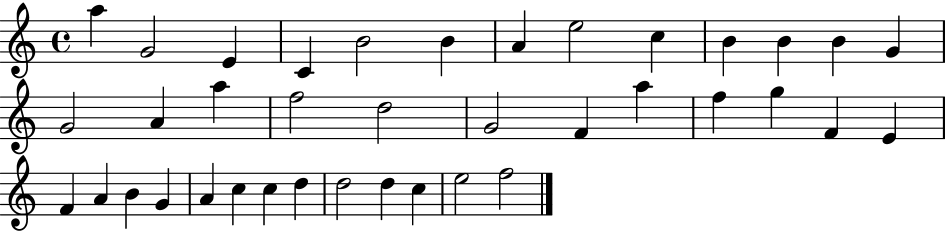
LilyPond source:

{
  \clef treble
  \time 4/4
  \defaultTimeSignature
  \key c \major
  a''4 g'2 e'4 | c'4 b'2 b'4 | a'4 e''2 c''4 | b'4 b'4 b'4 g'4 | \break g'2 a'4 a''4 | f''2 d''2 | g'2 f'4 a''4 | f''4 g''4 f'4 e'4 | \break f'4 a'4 b'4 g'4 | a'4 c''4 c''4 d''4 | d''2 d''4 c''4 | e''2 f''2 | \break \bar "|."
}